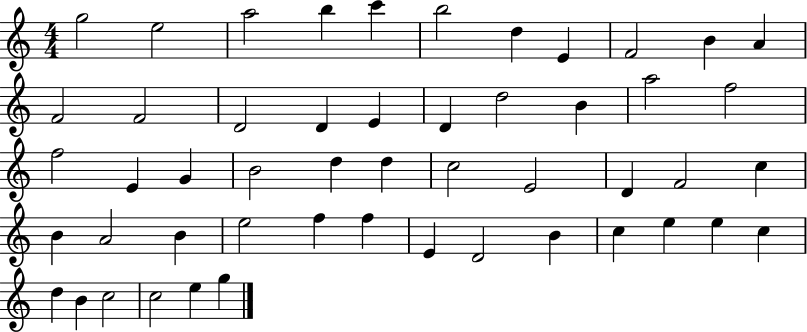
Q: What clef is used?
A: treble